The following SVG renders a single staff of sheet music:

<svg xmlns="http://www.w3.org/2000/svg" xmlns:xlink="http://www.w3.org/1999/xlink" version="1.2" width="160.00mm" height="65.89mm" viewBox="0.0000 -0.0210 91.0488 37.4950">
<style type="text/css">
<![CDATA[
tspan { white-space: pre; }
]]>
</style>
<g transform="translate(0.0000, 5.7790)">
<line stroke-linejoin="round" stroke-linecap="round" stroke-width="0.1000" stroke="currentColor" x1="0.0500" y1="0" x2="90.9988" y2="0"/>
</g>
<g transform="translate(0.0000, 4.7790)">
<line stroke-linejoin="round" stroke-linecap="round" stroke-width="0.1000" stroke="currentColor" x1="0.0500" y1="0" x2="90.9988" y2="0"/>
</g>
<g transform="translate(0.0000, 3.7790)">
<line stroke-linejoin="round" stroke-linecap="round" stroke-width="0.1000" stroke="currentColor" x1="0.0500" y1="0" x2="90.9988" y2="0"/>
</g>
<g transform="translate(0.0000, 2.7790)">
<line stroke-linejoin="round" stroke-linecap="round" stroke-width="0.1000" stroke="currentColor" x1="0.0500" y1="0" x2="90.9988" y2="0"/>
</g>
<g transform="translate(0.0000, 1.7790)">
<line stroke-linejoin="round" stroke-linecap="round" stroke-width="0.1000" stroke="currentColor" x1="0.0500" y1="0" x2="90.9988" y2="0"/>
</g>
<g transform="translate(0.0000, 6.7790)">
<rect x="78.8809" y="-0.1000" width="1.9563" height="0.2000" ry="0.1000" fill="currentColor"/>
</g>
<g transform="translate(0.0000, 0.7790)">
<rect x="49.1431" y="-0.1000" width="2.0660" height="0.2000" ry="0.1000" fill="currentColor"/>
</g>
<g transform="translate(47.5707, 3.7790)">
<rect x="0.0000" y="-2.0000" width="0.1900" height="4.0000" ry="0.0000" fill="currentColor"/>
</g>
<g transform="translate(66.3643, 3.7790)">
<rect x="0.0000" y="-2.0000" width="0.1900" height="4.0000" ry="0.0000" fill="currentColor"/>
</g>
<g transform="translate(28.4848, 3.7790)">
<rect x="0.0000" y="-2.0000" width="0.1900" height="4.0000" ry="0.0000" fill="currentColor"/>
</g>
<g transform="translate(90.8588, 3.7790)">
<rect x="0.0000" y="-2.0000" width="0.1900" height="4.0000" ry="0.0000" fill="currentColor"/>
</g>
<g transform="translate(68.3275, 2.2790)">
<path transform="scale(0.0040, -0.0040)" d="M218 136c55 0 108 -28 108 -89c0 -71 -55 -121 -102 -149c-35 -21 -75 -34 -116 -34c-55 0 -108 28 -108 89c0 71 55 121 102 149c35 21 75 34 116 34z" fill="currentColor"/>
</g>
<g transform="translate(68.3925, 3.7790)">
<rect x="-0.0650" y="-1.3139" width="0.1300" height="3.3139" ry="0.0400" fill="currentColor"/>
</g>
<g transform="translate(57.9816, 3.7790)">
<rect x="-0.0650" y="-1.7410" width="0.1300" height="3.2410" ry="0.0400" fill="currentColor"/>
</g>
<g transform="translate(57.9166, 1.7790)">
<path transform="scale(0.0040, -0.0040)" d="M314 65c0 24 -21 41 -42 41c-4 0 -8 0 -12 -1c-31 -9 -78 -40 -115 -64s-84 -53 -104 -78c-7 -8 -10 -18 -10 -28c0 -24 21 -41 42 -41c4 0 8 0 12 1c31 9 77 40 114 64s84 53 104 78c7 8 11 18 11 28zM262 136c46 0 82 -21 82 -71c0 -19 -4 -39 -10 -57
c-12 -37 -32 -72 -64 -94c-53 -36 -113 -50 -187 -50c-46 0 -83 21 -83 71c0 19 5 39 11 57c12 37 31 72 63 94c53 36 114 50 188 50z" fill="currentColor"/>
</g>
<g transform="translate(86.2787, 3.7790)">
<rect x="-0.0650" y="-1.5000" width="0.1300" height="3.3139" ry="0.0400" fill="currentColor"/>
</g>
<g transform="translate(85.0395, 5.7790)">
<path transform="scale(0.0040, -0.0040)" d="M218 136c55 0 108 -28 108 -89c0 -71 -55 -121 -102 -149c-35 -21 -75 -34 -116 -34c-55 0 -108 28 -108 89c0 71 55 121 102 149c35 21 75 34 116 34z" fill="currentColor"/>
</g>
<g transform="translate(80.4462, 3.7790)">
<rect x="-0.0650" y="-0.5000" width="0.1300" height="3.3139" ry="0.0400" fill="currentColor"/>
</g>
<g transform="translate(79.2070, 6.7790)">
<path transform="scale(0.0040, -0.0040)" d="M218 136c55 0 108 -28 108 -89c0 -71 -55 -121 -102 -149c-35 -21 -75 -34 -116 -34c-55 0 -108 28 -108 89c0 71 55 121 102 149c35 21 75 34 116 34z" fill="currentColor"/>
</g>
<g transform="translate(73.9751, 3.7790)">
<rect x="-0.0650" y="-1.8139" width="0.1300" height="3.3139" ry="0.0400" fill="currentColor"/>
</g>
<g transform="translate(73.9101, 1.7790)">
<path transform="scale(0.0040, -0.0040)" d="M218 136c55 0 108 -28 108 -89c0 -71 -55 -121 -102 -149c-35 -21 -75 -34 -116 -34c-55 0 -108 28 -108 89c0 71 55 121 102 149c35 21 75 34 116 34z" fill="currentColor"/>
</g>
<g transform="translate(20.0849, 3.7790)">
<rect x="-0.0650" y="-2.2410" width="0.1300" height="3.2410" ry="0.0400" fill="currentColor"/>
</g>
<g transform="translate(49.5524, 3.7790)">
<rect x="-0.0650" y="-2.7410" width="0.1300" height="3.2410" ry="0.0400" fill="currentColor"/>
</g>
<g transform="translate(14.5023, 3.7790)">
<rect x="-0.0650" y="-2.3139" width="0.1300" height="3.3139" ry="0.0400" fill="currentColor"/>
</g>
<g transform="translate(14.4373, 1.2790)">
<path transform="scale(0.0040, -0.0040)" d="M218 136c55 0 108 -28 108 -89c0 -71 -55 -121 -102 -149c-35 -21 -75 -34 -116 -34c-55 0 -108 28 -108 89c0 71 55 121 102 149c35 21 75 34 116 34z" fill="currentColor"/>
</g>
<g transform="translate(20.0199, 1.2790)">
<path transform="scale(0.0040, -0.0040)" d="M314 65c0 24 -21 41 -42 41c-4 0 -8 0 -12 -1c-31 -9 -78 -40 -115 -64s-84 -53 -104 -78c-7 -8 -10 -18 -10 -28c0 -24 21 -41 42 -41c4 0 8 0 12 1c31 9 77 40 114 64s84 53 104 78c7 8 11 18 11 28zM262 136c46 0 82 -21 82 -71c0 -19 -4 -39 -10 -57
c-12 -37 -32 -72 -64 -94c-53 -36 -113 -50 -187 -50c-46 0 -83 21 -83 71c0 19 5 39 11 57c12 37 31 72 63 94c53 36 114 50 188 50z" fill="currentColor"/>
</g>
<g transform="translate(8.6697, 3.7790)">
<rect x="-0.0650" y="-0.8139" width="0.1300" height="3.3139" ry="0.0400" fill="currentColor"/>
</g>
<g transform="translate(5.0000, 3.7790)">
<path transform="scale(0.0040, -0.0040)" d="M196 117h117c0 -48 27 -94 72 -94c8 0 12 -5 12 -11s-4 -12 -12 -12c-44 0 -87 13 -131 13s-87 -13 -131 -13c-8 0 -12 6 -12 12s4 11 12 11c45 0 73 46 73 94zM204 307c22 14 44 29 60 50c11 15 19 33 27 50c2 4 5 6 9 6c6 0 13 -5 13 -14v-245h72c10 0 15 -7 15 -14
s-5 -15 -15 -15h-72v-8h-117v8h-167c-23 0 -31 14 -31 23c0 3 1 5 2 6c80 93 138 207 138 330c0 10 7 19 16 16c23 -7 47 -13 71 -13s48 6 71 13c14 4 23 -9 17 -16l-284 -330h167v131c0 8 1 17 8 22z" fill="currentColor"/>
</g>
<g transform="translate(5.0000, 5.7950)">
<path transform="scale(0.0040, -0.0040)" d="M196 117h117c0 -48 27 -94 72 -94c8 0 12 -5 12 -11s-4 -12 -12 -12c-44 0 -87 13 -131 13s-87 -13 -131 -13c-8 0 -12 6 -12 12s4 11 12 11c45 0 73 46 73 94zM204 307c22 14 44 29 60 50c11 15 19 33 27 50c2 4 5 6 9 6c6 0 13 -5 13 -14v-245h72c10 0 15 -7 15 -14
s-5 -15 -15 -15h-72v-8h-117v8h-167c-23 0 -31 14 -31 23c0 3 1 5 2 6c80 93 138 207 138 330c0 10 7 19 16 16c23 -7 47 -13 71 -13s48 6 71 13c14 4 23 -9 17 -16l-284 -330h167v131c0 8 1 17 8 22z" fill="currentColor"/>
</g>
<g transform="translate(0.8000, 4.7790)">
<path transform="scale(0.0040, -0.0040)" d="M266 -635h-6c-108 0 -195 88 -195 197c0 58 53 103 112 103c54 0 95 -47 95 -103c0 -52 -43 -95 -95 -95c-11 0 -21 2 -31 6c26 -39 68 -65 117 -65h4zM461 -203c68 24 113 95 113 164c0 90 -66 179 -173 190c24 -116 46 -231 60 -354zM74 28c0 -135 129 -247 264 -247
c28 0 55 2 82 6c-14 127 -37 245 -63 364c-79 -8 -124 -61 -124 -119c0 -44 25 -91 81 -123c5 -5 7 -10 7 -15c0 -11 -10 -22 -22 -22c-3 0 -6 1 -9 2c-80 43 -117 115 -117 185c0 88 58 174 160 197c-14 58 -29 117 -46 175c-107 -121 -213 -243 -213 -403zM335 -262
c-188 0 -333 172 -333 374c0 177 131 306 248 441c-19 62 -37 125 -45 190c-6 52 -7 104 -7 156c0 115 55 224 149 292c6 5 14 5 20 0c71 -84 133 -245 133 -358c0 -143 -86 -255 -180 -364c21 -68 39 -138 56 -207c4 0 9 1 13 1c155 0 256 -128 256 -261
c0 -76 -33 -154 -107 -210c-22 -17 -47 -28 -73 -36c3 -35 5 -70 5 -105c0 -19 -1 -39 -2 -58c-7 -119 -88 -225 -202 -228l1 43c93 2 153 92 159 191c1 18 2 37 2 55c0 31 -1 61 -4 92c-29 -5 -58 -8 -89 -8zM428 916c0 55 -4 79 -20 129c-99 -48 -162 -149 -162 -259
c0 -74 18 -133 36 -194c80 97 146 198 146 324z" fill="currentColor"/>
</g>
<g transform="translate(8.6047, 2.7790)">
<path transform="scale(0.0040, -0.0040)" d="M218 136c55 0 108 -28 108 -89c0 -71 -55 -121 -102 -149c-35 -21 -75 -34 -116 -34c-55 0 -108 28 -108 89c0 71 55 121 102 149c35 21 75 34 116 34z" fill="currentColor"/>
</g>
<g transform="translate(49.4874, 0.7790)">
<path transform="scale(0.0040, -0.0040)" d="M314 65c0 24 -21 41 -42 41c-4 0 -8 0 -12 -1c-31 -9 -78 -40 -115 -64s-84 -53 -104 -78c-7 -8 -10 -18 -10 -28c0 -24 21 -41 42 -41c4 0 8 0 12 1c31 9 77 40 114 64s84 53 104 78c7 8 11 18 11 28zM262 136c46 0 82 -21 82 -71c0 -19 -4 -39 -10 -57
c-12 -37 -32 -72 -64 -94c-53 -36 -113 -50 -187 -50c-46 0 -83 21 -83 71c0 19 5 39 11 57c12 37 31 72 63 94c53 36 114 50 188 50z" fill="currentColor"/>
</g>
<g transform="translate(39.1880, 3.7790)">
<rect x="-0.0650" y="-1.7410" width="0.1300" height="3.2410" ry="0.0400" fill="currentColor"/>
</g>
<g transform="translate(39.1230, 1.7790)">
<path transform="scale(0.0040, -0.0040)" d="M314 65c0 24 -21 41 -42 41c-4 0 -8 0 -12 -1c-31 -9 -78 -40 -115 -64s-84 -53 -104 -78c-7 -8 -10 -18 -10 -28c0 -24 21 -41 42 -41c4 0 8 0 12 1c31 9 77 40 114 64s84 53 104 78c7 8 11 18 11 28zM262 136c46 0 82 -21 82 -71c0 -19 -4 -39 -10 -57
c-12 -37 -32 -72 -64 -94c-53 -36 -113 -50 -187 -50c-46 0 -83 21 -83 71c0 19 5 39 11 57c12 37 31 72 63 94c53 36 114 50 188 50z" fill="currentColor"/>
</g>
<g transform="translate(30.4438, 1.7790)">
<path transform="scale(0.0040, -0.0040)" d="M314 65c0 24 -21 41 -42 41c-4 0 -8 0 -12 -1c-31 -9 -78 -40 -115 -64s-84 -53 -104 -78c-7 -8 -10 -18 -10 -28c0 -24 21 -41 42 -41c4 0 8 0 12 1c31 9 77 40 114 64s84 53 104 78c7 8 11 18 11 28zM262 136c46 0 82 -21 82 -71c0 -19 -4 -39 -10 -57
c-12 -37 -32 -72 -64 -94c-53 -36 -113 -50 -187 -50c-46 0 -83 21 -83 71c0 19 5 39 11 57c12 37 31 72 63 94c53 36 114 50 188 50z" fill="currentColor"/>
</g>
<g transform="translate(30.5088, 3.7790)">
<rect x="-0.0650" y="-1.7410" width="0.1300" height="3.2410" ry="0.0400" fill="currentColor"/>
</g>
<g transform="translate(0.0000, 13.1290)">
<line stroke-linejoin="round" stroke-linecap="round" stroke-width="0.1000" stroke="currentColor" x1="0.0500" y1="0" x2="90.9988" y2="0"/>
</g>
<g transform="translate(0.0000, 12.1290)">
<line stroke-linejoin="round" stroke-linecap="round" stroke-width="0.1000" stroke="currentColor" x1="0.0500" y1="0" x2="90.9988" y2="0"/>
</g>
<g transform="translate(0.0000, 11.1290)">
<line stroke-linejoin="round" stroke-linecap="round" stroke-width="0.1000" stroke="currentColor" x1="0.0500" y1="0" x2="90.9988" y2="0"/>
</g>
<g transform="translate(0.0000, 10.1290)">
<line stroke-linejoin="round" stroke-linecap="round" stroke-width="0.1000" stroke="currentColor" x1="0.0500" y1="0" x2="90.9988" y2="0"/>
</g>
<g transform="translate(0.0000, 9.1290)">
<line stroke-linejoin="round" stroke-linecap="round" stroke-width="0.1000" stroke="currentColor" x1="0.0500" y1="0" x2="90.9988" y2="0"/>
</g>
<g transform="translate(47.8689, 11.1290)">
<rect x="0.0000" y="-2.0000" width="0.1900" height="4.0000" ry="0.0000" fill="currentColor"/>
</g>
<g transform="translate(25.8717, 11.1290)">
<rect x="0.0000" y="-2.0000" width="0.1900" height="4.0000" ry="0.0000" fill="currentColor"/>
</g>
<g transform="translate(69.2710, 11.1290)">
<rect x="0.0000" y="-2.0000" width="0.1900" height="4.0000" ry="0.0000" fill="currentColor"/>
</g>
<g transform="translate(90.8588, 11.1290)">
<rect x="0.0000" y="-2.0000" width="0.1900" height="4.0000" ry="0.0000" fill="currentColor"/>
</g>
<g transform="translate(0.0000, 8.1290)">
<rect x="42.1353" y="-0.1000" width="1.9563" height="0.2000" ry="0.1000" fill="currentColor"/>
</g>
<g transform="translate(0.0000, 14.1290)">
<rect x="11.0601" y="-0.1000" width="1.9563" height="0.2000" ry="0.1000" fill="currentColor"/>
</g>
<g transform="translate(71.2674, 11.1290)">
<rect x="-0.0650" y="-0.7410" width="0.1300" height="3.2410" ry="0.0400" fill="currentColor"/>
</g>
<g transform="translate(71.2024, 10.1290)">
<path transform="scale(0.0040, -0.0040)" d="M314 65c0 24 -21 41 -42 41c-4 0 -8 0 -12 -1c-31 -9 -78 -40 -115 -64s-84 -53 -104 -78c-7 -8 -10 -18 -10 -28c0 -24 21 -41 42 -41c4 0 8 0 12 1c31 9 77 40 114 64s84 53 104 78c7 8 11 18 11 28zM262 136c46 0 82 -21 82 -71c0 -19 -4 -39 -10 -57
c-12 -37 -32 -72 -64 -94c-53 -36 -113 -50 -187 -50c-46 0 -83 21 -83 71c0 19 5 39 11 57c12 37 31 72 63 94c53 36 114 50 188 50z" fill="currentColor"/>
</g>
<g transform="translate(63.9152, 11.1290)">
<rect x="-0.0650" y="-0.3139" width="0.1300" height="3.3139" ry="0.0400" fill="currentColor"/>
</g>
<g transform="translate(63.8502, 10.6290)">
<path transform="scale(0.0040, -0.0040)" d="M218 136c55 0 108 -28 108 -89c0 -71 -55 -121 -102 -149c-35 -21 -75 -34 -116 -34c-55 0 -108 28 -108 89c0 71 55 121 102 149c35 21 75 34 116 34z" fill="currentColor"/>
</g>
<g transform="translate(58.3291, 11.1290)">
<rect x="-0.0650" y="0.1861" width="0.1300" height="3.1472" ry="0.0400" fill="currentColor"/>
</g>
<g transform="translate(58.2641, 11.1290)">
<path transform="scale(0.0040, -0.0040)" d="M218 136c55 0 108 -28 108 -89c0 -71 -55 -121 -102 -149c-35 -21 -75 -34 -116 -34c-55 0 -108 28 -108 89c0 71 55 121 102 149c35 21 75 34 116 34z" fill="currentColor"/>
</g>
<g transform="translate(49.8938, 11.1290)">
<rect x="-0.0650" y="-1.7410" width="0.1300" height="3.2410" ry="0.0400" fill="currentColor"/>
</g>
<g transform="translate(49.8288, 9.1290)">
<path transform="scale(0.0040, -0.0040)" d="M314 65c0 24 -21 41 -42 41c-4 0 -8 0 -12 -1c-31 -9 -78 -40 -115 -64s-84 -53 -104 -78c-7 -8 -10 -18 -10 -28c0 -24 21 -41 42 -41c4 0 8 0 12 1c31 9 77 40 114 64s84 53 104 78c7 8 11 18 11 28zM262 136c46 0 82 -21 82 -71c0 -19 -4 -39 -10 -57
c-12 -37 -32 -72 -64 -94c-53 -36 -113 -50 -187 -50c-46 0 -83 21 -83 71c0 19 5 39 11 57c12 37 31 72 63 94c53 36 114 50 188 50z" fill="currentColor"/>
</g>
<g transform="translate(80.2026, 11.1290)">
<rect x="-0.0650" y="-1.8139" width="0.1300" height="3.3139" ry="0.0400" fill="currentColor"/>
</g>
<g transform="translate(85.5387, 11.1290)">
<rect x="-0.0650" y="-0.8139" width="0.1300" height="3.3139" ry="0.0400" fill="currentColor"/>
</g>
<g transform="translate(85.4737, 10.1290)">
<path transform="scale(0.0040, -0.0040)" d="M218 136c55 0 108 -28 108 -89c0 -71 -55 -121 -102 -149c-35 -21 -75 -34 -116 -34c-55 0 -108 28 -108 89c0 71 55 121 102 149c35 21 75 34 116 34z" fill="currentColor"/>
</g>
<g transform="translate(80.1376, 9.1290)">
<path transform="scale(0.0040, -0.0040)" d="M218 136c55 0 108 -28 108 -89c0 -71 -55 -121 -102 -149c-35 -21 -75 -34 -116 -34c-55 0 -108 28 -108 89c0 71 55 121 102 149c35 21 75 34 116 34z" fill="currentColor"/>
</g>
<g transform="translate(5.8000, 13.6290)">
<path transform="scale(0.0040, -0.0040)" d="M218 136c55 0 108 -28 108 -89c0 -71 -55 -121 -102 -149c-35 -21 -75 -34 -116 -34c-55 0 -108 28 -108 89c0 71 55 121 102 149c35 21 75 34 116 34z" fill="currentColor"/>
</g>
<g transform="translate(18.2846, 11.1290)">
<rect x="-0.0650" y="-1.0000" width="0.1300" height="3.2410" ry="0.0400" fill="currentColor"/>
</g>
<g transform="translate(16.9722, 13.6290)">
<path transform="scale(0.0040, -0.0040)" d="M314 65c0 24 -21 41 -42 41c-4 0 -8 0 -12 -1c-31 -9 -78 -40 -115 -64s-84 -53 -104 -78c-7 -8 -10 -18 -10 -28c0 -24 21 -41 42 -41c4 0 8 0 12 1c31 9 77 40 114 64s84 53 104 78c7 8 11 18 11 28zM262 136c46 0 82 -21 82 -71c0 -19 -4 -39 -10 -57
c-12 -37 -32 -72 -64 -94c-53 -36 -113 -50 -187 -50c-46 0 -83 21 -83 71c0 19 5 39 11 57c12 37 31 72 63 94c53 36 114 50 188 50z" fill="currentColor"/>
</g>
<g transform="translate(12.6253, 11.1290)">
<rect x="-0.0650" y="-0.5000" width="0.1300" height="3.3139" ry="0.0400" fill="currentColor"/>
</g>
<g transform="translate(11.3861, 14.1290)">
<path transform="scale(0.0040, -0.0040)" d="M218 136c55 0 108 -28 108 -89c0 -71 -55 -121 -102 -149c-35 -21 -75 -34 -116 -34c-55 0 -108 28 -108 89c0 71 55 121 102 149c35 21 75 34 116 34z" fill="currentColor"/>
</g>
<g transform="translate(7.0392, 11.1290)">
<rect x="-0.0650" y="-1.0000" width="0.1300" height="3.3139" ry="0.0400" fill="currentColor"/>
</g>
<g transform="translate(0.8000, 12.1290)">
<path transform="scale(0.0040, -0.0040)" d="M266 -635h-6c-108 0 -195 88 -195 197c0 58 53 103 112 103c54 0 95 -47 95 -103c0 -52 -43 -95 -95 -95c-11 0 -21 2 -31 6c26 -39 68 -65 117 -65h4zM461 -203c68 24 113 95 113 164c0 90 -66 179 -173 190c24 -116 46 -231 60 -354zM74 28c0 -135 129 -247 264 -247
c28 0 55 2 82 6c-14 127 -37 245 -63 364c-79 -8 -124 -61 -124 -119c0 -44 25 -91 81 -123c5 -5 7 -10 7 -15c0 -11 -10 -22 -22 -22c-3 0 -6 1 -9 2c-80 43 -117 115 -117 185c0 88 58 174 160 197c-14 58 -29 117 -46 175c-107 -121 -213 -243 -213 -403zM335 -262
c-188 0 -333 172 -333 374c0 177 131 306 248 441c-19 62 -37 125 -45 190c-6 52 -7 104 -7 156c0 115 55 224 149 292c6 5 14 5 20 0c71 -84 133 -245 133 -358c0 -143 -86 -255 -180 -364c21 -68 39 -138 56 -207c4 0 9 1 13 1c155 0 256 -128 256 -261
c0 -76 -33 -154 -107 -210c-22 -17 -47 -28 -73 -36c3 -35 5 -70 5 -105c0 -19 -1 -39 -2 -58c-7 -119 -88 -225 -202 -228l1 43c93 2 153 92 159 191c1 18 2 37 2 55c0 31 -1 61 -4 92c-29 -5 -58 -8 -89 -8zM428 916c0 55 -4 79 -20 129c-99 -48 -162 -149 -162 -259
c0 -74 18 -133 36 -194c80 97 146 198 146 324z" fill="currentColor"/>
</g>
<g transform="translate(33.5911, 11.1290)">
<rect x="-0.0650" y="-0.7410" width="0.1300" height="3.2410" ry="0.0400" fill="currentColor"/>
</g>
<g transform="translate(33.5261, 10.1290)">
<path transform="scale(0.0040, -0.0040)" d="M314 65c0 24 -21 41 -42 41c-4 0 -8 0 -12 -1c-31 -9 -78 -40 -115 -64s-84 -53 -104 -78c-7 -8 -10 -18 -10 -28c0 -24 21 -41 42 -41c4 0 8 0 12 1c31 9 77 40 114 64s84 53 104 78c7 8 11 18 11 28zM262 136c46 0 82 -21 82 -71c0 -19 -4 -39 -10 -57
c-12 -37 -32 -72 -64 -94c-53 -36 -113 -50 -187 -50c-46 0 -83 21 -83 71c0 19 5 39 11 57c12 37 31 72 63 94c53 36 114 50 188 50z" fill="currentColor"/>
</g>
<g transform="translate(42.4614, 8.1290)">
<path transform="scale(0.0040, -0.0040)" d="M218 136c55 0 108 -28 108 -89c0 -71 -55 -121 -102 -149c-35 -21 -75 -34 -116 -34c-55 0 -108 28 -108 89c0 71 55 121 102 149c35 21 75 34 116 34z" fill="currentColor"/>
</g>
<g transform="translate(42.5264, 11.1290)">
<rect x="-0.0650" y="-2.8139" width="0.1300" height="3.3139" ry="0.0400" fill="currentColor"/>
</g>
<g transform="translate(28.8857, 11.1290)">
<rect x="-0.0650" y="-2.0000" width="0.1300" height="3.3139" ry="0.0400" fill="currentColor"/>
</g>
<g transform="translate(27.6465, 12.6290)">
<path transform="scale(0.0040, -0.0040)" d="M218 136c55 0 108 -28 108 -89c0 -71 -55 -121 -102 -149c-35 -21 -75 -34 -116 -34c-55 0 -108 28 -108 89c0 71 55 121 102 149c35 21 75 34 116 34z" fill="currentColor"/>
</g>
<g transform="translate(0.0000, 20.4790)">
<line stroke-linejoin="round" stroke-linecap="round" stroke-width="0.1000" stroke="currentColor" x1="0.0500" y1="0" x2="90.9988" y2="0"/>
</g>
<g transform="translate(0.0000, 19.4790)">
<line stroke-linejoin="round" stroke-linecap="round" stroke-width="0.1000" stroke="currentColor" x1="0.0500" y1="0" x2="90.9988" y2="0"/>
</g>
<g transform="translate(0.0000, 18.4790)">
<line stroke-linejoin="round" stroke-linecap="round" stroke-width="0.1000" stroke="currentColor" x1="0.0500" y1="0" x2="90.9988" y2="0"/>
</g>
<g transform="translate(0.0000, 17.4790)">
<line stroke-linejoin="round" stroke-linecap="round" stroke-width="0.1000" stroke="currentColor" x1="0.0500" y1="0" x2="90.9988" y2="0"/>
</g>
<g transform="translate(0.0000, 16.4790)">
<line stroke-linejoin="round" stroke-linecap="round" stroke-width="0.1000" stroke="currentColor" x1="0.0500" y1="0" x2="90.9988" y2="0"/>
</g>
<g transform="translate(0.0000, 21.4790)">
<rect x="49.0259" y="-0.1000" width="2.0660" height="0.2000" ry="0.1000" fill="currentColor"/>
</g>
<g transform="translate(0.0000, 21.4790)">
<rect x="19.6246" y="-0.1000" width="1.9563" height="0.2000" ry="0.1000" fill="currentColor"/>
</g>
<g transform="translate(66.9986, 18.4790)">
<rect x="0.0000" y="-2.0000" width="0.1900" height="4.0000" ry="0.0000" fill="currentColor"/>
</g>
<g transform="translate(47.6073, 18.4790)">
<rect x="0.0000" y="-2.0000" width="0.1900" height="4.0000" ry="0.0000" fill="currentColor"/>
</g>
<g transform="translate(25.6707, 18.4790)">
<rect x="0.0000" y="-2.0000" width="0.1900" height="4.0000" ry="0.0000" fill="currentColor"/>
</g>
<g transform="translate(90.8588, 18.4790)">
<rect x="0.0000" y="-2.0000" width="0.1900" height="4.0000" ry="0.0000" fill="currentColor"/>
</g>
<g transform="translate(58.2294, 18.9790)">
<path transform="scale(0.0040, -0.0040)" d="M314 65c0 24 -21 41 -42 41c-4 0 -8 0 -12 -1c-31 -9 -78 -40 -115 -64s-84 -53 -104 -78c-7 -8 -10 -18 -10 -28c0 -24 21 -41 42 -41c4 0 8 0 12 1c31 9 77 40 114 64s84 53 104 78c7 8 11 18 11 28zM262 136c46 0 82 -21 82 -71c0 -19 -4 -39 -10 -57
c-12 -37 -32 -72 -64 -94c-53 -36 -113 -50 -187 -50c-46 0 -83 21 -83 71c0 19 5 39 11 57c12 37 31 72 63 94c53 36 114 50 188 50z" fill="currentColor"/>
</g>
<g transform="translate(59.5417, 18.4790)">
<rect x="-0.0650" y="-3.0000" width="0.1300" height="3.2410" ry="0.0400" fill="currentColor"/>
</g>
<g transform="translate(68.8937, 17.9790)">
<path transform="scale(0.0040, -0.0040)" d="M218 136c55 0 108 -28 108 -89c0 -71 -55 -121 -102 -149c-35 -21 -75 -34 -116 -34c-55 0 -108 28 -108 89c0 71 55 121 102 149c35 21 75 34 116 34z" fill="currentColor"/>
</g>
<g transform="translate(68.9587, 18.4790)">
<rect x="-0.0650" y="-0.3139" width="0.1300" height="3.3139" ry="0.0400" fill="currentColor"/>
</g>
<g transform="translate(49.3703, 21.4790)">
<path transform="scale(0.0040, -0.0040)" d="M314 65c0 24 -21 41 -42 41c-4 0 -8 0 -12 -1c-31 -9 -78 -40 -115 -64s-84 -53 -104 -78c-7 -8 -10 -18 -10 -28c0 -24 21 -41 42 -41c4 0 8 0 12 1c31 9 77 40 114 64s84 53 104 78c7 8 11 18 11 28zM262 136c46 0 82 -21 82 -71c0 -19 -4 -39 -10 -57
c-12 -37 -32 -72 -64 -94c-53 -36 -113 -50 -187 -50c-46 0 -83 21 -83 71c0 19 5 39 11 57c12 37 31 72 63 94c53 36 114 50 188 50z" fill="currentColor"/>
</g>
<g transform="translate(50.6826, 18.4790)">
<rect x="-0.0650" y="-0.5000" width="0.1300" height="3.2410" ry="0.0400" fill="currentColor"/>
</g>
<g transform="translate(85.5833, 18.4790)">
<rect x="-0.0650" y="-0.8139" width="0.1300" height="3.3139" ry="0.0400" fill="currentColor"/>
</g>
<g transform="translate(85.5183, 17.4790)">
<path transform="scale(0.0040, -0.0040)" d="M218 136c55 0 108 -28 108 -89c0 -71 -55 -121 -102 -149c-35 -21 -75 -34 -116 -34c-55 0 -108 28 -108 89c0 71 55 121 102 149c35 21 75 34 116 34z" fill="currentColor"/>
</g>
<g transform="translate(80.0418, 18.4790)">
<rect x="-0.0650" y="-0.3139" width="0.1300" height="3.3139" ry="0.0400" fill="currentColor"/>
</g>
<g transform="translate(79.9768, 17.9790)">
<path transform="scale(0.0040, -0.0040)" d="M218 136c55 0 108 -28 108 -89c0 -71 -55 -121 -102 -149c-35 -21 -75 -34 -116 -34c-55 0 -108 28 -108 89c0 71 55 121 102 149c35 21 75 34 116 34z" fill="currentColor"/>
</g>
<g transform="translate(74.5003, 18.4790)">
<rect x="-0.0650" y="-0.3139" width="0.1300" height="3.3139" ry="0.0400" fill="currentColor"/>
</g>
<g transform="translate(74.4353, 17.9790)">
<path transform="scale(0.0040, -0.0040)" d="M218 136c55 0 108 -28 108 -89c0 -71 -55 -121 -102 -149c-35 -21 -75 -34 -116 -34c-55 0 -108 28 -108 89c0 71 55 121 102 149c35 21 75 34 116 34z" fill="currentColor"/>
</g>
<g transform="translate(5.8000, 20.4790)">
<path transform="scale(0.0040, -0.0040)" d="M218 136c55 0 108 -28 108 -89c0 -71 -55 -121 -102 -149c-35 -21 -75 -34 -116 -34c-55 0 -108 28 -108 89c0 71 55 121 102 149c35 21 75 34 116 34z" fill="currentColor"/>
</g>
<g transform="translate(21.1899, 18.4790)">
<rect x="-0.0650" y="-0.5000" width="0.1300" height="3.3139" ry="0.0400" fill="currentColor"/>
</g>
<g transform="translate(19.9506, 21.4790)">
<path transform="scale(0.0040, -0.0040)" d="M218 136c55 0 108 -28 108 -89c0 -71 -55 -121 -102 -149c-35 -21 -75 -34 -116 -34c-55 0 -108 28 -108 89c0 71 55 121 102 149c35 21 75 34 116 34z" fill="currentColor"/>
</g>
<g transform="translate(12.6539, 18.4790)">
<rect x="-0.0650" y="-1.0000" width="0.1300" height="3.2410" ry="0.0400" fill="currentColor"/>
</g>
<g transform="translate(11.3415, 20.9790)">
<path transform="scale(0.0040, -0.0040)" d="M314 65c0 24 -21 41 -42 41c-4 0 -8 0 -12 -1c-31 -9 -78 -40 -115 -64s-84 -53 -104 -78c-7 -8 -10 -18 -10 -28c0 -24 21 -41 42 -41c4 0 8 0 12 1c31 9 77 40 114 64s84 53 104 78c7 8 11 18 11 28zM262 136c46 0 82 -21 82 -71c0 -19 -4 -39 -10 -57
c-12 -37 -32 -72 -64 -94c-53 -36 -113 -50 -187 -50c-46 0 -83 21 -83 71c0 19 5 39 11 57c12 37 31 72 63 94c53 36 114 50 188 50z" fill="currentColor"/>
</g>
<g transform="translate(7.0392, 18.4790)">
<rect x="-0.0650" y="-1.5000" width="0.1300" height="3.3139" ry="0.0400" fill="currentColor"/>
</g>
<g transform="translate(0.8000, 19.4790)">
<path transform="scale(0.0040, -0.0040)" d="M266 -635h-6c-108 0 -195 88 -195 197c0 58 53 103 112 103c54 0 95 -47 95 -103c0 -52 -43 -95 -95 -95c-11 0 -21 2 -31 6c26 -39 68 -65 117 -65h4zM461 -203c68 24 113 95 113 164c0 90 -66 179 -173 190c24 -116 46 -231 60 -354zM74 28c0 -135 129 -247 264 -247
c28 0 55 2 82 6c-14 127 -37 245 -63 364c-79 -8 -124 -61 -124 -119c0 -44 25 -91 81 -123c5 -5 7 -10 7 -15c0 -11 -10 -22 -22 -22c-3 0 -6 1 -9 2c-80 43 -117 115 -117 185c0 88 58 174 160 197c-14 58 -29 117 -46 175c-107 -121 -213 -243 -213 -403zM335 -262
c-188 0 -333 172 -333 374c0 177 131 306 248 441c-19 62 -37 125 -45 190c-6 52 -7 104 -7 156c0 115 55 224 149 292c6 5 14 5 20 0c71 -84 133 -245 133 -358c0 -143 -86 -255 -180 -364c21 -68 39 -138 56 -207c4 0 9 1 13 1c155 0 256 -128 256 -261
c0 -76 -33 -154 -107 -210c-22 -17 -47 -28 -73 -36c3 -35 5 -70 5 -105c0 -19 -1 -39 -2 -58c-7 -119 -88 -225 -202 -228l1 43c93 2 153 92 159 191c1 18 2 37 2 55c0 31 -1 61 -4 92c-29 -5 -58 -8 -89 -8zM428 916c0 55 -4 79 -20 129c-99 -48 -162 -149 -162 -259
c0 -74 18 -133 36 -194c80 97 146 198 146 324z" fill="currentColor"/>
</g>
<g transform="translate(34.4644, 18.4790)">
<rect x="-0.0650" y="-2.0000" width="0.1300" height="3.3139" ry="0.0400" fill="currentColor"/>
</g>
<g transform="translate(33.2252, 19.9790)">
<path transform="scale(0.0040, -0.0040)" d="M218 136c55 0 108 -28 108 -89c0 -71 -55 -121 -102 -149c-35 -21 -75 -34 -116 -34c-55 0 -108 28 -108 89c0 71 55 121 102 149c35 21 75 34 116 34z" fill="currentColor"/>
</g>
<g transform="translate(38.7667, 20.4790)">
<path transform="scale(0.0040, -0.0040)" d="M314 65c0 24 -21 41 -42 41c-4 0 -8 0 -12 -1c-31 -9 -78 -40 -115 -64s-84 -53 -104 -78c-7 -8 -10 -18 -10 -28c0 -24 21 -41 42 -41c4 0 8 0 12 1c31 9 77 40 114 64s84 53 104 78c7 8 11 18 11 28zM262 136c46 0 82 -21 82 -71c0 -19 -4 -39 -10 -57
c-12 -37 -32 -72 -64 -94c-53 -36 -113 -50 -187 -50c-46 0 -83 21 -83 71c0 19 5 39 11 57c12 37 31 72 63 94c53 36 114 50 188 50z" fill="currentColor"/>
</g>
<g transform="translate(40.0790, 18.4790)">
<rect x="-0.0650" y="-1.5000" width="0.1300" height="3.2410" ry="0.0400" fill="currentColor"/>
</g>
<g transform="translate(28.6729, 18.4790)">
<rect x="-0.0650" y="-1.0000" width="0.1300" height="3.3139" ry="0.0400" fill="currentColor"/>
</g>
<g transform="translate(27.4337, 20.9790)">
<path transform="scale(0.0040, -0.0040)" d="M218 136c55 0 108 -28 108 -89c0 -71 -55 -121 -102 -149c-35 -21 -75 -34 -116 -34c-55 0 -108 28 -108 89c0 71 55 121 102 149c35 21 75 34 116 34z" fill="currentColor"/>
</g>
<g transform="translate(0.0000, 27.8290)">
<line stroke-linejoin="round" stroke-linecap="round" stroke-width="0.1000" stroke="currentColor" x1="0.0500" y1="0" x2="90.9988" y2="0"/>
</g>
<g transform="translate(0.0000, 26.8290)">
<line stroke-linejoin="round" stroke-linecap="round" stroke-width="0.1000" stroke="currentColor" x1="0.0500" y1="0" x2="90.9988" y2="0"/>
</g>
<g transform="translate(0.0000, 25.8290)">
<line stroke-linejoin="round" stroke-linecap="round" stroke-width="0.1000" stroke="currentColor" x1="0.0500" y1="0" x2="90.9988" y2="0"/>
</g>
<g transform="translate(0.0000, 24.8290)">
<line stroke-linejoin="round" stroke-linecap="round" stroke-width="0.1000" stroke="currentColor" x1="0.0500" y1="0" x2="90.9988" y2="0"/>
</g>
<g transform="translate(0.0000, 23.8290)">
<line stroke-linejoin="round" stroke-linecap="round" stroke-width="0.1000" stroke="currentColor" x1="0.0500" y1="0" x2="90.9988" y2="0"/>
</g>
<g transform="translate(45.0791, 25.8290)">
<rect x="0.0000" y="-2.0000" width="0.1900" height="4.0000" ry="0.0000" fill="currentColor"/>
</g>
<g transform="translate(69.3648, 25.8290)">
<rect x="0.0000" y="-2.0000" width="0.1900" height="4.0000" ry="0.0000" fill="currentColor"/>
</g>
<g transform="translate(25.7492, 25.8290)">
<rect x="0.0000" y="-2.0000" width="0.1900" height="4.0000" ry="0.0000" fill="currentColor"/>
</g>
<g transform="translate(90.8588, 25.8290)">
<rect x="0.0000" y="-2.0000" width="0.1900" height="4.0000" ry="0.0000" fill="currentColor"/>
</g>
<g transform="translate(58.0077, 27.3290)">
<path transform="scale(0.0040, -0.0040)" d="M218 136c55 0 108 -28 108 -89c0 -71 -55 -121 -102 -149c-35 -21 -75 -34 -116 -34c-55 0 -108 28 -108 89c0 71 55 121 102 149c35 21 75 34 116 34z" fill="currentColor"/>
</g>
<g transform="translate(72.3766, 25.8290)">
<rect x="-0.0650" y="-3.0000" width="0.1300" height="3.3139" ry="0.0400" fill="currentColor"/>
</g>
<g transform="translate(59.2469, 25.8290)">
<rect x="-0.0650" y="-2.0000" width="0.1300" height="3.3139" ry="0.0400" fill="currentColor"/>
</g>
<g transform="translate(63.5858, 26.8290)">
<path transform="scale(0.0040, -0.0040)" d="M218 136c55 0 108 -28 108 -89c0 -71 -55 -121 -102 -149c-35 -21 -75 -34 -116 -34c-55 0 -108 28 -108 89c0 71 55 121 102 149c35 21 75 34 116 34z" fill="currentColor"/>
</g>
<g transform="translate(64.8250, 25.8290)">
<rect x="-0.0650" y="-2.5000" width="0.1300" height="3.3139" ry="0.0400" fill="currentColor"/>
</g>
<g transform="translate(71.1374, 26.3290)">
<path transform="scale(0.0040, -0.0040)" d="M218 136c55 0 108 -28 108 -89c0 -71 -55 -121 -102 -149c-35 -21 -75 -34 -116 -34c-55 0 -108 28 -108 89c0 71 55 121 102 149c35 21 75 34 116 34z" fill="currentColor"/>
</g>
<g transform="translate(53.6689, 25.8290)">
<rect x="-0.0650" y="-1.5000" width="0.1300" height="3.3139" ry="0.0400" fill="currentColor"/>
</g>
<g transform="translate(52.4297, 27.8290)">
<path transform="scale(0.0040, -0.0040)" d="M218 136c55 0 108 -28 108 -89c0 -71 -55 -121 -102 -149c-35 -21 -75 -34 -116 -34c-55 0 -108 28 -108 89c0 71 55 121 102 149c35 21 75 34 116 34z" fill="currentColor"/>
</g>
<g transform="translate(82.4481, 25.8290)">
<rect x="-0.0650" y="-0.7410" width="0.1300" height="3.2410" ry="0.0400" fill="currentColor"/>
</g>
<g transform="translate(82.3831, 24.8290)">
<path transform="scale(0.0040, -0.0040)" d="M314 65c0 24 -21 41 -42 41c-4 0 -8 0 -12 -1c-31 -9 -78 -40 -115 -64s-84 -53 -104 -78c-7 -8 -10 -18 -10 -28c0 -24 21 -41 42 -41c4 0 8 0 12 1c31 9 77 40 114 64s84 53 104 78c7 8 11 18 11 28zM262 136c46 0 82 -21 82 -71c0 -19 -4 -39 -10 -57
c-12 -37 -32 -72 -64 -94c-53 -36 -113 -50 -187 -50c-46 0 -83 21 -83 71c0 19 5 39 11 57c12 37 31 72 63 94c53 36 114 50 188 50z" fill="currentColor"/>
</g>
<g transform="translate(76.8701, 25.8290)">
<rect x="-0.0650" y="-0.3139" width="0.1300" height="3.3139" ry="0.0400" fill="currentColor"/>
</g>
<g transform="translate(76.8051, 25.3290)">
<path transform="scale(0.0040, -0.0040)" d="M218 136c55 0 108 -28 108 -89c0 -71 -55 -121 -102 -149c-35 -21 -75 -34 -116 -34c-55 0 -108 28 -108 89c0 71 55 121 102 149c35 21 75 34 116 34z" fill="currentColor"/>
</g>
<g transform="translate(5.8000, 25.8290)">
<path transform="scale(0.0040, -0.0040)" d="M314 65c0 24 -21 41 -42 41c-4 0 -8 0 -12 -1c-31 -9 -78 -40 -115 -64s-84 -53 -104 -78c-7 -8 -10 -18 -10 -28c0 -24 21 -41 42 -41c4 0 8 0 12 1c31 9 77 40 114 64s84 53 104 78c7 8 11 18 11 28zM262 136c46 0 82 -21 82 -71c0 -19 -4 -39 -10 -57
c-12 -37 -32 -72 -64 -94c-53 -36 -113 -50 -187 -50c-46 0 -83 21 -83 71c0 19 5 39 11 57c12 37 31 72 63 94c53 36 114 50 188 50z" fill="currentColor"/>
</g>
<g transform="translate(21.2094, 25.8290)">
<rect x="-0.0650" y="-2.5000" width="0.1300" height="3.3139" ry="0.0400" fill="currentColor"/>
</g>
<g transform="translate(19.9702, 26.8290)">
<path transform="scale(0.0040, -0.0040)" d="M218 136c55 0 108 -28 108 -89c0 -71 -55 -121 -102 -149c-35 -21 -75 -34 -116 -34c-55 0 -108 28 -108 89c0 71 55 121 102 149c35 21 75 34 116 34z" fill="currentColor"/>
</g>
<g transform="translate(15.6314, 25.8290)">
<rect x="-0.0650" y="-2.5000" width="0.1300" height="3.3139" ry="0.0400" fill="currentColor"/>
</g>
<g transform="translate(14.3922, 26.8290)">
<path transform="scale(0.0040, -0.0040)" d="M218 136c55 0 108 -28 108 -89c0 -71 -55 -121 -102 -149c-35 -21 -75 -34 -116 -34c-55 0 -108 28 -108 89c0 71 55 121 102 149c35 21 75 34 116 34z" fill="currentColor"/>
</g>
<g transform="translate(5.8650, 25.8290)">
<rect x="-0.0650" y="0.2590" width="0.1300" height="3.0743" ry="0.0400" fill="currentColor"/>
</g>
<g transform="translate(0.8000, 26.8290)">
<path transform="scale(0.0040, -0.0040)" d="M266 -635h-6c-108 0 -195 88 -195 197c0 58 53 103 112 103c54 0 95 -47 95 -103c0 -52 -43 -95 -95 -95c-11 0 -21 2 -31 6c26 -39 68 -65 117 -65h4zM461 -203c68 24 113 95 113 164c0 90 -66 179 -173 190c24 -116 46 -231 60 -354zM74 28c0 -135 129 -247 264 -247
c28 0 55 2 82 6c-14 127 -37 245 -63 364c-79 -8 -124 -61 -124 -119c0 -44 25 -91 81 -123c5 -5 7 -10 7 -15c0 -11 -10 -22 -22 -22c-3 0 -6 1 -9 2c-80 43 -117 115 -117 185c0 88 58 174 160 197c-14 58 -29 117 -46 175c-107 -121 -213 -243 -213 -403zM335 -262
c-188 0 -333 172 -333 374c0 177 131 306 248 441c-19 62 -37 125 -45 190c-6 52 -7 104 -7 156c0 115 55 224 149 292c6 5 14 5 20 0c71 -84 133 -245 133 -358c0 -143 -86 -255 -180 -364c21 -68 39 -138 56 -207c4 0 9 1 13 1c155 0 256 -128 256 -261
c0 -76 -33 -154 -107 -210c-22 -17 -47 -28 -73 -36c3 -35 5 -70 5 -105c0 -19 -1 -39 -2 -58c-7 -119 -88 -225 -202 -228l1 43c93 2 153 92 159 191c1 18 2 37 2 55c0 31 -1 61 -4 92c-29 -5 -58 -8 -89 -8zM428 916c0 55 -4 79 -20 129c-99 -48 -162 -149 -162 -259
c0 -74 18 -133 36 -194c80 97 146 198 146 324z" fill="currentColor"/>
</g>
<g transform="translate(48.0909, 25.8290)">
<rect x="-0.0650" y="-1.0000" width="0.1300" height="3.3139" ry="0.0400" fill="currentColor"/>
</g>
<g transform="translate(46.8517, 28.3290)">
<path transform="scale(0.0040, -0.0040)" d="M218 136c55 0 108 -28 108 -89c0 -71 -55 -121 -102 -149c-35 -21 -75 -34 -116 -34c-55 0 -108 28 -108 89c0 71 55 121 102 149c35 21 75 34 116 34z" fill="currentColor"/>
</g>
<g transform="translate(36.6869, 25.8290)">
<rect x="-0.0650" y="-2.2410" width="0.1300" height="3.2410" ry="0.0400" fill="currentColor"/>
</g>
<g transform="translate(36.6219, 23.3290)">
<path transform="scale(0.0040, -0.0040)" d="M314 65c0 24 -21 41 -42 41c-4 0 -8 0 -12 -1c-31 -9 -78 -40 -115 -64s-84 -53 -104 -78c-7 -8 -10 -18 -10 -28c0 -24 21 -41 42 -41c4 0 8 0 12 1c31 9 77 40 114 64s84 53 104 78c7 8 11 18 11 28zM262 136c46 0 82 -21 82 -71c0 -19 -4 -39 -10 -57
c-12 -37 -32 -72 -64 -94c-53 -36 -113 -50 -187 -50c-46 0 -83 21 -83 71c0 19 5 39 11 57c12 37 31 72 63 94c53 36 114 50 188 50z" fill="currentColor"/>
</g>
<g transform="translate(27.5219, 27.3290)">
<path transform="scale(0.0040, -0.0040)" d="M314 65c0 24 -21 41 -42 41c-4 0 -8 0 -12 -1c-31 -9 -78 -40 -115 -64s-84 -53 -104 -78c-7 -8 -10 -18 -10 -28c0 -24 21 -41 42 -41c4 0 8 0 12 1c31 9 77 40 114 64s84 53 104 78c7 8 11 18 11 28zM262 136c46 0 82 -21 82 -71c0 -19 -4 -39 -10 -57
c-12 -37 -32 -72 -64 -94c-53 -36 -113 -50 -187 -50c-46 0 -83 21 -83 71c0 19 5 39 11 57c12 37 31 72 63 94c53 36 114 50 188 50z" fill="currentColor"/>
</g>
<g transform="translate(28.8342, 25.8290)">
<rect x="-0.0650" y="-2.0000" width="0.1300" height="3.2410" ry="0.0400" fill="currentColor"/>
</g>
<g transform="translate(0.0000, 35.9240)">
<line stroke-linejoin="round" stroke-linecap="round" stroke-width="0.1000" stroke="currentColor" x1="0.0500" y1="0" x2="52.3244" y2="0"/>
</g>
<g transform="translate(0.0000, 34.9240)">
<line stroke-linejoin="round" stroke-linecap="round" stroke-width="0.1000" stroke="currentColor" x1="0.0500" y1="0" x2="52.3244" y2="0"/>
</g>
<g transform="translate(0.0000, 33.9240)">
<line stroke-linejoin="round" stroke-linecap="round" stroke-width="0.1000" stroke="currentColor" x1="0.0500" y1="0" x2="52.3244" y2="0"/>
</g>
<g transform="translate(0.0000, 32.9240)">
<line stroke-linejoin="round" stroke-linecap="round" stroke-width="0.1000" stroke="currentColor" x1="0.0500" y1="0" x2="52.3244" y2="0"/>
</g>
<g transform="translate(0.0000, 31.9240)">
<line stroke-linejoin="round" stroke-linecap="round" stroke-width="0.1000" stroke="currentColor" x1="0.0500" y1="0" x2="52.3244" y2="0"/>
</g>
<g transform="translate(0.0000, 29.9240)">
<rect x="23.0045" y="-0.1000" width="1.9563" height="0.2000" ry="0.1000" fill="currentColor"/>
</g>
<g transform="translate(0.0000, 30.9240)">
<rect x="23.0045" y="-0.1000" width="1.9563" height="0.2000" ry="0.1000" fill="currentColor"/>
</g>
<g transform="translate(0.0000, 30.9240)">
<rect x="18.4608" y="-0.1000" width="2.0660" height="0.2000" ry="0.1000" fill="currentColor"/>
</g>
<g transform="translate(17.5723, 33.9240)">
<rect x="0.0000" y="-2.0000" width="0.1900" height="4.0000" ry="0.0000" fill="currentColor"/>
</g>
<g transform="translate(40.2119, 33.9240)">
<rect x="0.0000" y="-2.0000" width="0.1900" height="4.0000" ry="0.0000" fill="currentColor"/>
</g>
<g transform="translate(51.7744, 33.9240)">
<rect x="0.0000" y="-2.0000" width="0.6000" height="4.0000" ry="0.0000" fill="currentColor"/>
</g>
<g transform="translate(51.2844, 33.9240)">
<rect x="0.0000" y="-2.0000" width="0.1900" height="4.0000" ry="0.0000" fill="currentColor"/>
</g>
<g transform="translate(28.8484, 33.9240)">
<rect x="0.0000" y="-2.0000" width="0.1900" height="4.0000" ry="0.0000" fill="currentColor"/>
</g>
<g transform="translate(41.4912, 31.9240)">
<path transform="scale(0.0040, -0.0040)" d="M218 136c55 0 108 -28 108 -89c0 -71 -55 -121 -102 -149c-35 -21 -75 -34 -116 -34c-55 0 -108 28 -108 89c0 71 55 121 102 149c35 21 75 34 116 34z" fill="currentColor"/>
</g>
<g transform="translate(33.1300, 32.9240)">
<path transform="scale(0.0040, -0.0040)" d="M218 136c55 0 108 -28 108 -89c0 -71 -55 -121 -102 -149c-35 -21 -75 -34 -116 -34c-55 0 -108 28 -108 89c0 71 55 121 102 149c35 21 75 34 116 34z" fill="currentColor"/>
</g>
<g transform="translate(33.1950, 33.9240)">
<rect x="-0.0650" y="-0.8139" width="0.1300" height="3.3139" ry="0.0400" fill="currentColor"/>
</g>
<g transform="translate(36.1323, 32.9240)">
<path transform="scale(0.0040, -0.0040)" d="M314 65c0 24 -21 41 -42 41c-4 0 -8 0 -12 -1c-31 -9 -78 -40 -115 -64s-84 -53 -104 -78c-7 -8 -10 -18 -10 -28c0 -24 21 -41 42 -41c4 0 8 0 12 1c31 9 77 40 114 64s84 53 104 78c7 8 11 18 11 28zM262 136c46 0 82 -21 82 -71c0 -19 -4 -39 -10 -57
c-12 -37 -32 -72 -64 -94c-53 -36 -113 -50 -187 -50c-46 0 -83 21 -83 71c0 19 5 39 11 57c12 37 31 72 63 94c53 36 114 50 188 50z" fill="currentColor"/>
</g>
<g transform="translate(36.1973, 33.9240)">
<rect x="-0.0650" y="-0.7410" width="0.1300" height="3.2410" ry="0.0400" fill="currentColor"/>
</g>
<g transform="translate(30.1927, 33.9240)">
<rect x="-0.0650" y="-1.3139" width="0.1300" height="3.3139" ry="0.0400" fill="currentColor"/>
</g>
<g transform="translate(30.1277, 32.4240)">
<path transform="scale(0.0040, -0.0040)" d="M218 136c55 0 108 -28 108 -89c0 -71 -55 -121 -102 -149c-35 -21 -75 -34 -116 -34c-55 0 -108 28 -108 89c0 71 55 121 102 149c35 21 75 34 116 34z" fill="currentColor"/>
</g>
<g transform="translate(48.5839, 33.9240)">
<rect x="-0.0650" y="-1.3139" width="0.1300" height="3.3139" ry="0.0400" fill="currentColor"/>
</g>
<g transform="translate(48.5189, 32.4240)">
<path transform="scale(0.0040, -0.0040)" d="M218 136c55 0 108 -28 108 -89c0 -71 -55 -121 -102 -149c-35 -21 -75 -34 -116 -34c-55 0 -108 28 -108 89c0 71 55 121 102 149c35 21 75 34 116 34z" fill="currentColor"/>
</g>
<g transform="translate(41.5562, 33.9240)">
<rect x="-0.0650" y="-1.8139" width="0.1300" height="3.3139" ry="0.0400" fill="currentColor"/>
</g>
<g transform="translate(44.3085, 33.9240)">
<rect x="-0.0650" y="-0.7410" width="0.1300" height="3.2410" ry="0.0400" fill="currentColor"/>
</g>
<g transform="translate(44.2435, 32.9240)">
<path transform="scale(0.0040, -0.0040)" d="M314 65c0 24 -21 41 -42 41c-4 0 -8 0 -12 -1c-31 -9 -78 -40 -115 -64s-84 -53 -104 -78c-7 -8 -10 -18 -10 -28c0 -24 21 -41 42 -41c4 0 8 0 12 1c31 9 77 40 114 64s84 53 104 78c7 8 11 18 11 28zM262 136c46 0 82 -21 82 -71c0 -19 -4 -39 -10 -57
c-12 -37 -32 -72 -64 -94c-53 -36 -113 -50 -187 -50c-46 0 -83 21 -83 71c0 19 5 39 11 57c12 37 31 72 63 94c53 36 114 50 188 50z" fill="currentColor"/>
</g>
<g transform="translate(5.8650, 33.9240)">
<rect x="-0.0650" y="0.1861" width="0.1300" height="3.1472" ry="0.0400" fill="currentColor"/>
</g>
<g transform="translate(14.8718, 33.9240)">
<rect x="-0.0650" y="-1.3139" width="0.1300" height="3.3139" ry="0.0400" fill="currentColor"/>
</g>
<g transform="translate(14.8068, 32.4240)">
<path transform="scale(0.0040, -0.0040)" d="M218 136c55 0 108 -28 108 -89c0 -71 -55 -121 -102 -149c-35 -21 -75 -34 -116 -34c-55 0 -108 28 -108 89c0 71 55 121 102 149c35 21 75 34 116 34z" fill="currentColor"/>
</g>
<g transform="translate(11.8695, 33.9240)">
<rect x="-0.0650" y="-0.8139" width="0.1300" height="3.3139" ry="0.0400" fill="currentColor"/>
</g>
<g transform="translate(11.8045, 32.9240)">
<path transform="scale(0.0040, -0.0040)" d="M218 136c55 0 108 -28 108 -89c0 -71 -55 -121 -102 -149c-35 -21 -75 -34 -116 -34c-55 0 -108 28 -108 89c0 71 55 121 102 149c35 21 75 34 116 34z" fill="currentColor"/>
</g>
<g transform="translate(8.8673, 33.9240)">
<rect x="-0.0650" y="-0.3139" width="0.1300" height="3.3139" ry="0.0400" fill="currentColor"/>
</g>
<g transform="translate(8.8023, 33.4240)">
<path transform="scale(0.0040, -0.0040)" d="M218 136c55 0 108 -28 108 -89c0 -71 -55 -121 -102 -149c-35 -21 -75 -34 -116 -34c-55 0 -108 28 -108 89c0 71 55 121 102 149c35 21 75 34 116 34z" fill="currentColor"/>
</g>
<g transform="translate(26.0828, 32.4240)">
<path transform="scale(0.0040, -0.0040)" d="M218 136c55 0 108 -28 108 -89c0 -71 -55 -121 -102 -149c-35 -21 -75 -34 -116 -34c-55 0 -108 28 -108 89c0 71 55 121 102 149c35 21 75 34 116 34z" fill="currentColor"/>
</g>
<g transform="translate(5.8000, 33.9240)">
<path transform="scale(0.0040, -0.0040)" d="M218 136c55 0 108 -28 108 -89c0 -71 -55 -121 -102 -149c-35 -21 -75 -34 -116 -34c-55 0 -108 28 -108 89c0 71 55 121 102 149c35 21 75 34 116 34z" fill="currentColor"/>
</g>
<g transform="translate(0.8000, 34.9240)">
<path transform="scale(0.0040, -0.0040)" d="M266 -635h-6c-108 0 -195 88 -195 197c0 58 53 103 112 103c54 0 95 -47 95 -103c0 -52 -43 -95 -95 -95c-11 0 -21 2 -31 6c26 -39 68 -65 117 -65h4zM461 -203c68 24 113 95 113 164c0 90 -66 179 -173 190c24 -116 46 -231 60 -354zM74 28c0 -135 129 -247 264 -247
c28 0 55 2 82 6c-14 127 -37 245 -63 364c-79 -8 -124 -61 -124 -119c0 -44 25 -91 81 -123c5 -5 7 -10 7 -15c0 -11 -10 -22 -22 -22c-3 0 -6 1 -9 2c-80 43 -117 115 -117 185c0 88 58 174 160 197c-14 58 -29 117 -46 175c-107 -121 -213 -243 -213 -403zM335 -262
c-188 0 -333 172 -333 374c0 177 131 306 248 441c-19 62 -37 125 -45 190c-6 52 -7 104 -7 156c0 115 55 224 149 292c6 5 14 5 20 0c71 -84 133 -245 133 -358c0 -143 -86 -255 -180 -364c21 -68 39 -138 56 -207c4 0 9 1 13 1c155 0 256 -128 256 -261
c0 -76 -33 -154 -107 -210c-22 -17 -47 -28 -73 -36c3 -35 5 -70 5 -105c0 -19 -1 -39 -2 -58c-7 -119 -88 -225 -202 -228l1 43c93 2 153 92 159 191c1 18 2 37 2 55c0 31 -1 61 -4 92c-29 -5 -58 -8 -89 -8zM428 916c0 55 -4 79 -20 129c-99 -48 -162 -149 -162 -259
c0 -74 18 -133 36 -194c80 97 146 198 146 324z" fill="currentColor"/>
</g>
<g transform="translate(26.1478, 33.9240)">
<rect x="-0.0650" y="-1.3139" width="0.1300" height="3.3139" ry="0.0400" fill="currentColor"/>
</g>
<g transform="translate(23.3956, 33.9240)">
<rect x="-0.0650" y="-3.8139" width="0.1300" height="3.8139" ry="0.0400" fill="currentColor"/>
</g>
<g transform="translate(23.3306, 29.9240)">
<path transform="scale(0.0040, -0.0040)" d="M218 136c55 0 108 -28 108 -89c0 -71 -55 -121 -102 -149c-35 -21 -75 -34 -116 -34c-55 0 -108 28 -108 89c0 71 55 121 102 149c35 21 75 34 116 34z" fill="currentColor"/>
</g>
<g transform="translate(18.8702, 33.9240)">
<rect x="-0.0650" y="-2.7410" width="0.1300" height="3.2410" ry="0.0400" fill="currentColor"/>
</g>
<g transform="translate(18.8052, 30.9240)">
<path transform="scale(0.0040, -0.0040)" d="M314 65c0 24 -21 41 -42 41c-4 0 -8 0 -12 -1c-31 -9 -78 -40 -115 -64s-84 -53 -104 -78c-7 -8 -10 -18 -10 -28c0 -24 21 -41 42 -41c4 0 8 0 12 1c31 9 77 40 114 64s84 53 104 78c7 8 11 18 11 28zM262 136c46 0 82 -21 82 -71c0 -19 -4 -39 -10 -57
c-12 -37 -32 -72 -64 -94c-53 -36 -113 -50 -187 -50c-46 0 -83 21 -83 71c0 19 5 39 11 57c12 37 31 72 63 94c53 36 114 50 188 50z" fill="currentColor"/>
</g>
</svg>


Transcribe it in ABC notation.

X:1
T:
M:4/4
L:1/8
K:C
d2 g2 g4 | f4 f4 | a4 f4 | e2 f2 C2 E2 |
D2 C2 D4 | F2 d4 a2 | f4 B2 c2 | d4 f2 d2 |
E2 D4 C2 | D2 F2 E4 | C4 A4 | c2 c2 c2 d2 |
B4 G2 G2 | F4 g4 | D2 E2 F2 G2 | A2 c2 d4 |
B2 c2 d2 e2 | a4 c'2 e2 | e2 d2 d4 | f2 d4 e2 |]